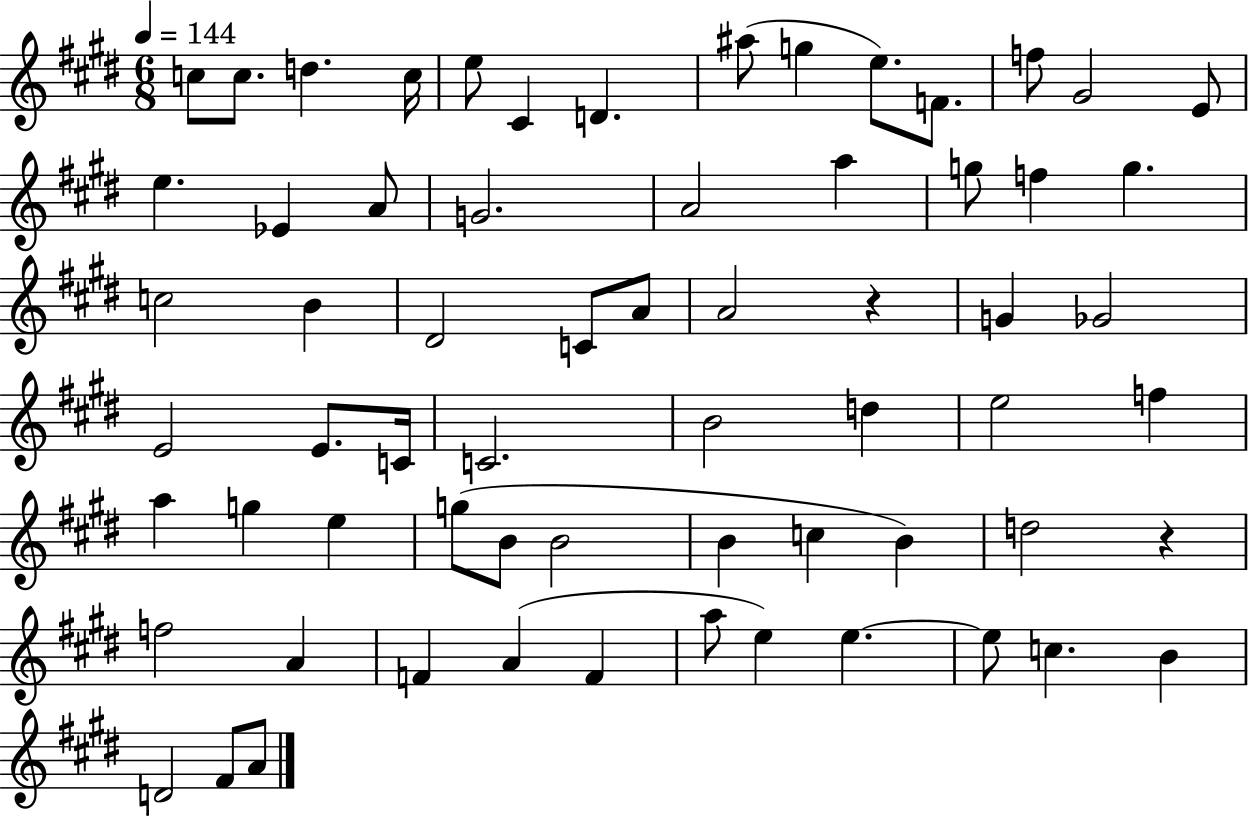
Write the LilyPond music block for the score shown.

{
  \clef treble
  \numericTimeSignature
  \time 6/8
  \key e \major
  \tempo 4 = 144
  c''8 c''8. d''4. c''16 | e''8 cis'4 d'4. | ais''8( g''4 e''8.) f'8. | f''8 gis'2 e'8 | \break e''4. ees'4 a'8 | g'2. | a'2 a''4 | g''8 f''4 g''4. | \break c''2 b'4 | dis'2 c'8 a'8 | a'2 r4 | g'4 ges'2 | \break e'2 e'8. c'16 | c'2. | b'2 d''4 | e''2 f''4 | \break a''4 g''4 e''4 | g''8( b'8 b'2 | b'4 c''4 b'4) | d''2 r4 | \break f''2 a'4 | f'4 a'4( f'4 | a''8 e''4) e''4.~ | e''8 c''4. b'4 | \break d'2 fis'8 a'8 | \bar "|."
}